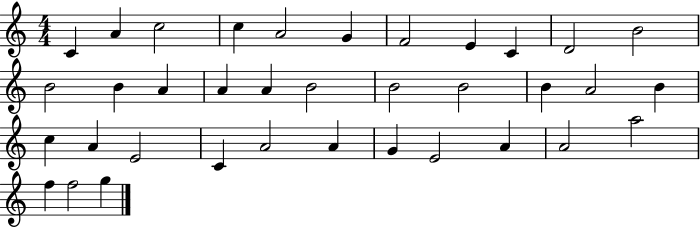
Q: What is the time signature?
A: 4/4